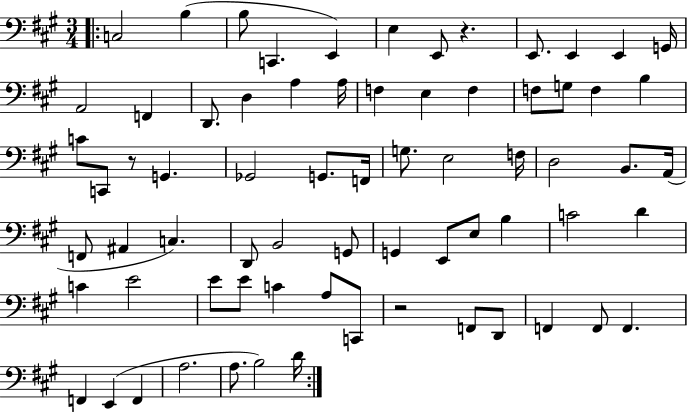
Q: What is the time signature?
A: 3/4